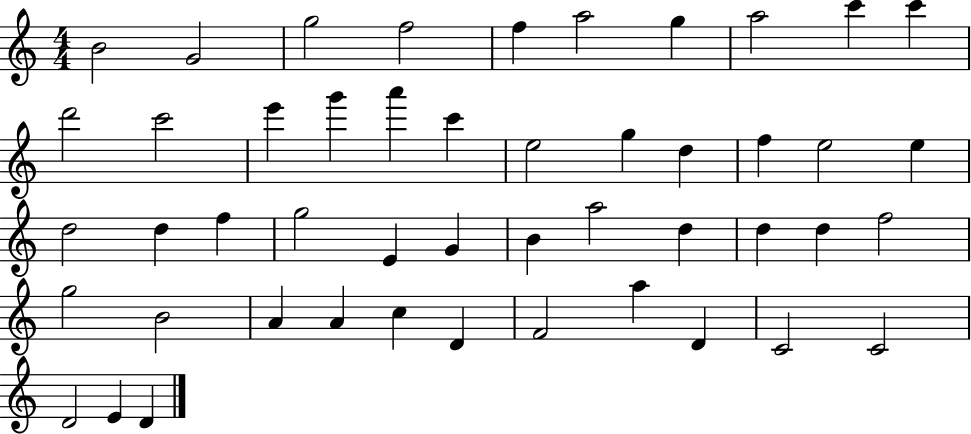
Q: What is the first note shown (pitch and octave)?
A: B4